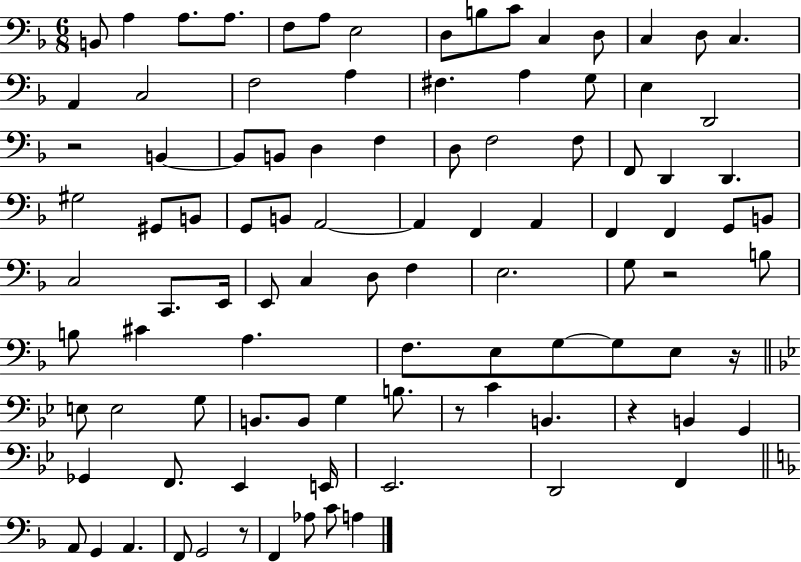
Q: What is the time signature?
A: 6/8